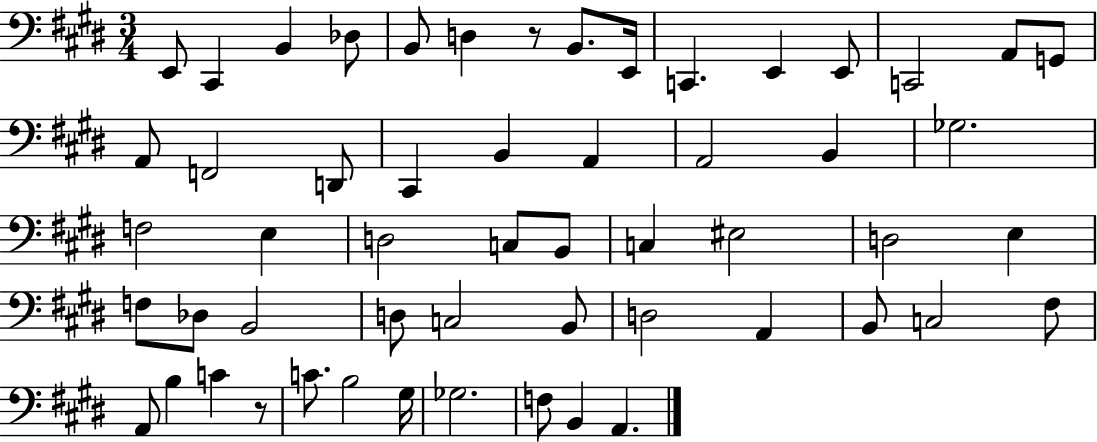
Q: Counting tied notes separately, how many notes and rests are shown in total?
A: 55